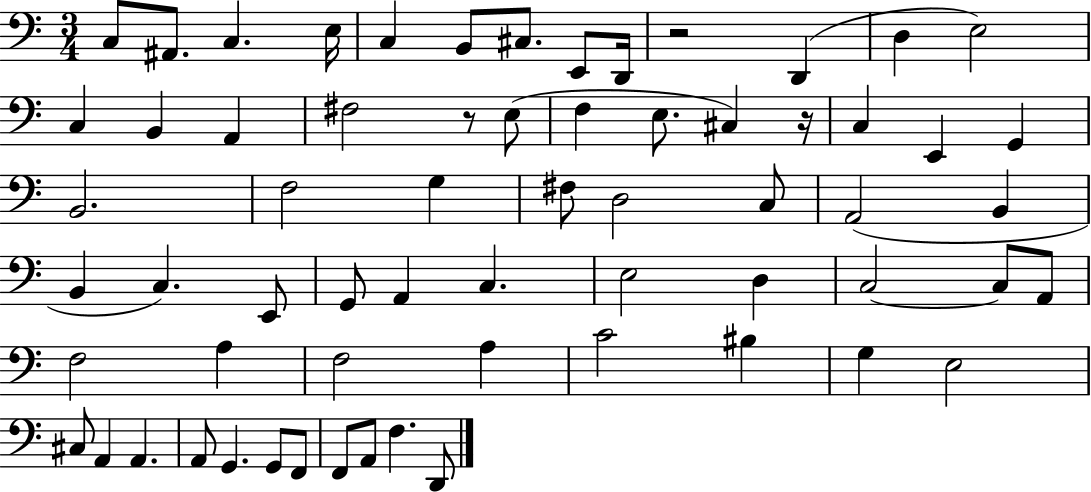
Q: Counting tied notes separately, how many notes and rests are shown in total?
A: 64